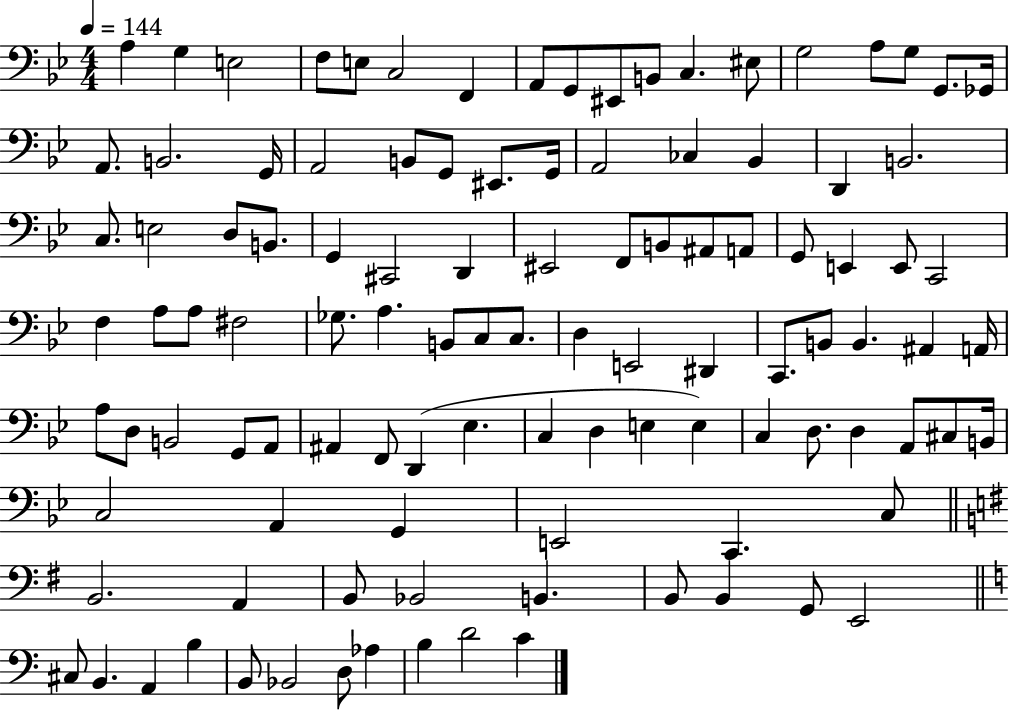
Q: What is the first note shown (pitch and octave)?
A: A3